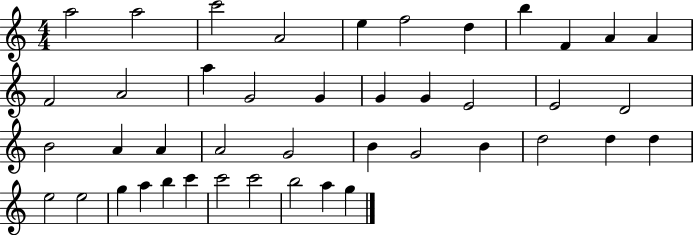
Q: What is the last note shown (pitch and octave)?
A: G5